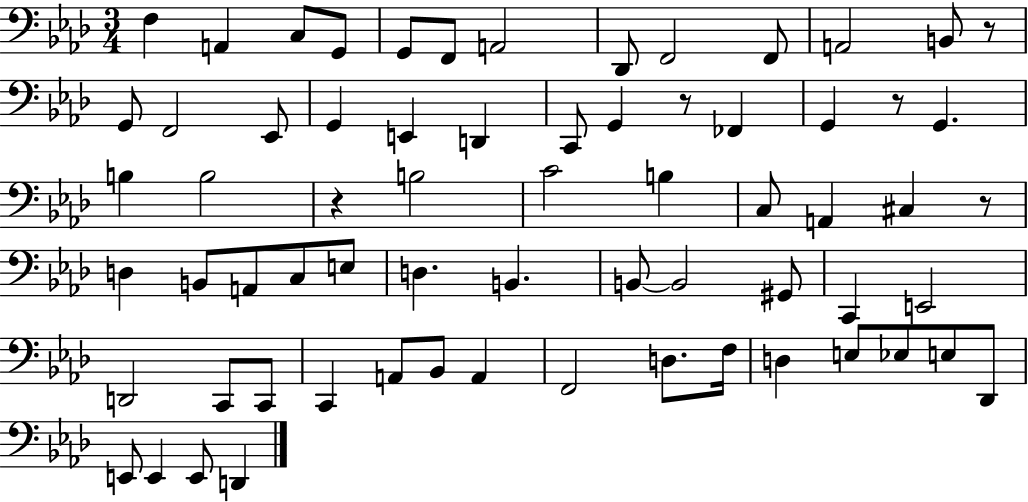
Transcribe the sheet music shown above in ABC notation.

X:1
T:
M:3/4
L:1/8
K:Ab clef=bass
F,2 =A,,2 C, G,, | G,, F,, =A,,4 | D,, F,,4 F,, | =A,,4 =B,, z |
G,, F,,4 E,, | G,,2 =E,,2 =D,,2 | C,, G,,2 z _F,,2 | G,,2 z G,,3 |
=B,2 =B,4 | z2 =B,4 | C4 =B,2 | C, =A,,2 ^C,2 z |
=D,2 =B,, =A,, C, =E, | =D,3 =B,,3 | =B,,- =B,,4 ^G,, | C,,2 =E,,4 |
=D,,4 C,, C,, | C,,2 =A,, B,, =A,,2 | F,,4 =D,3/2 F,/2 | =D,2 =E, _E, =E, _D,, |
=E,, =E,,2 =E,, =D,,2 |]